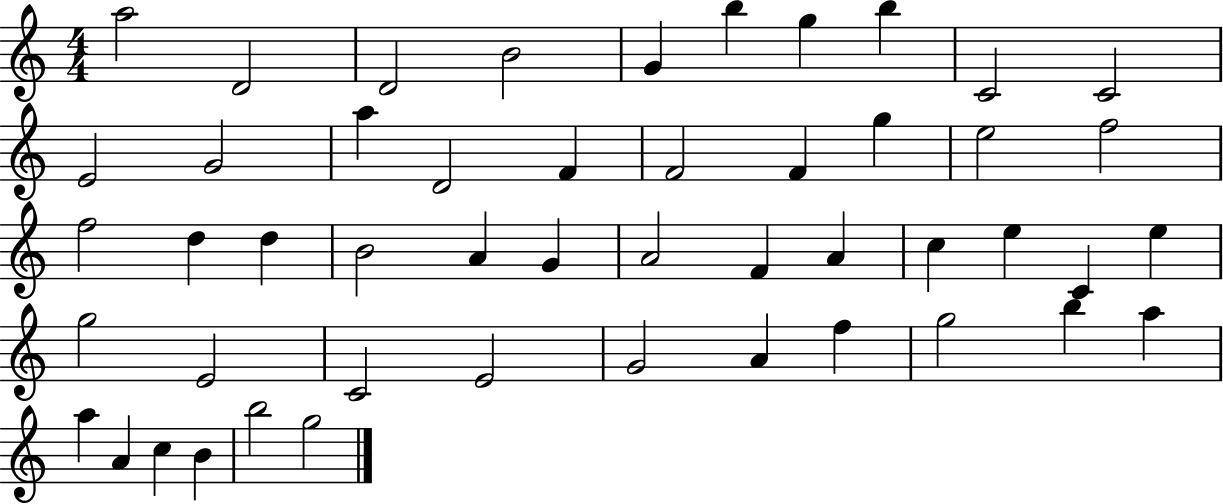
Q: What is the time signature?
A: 4/4